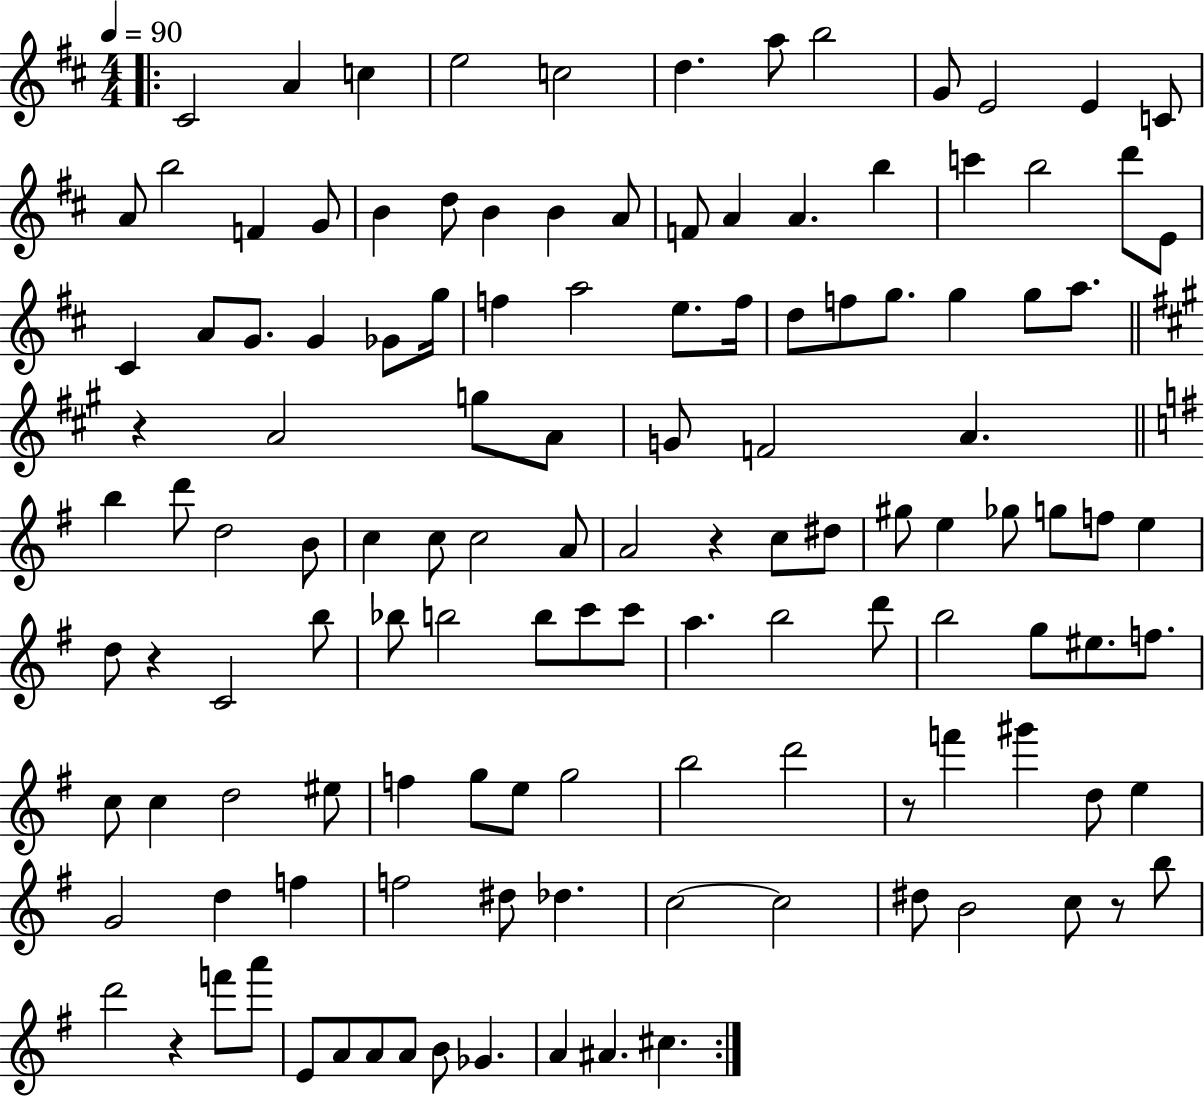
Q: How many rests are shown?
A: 6